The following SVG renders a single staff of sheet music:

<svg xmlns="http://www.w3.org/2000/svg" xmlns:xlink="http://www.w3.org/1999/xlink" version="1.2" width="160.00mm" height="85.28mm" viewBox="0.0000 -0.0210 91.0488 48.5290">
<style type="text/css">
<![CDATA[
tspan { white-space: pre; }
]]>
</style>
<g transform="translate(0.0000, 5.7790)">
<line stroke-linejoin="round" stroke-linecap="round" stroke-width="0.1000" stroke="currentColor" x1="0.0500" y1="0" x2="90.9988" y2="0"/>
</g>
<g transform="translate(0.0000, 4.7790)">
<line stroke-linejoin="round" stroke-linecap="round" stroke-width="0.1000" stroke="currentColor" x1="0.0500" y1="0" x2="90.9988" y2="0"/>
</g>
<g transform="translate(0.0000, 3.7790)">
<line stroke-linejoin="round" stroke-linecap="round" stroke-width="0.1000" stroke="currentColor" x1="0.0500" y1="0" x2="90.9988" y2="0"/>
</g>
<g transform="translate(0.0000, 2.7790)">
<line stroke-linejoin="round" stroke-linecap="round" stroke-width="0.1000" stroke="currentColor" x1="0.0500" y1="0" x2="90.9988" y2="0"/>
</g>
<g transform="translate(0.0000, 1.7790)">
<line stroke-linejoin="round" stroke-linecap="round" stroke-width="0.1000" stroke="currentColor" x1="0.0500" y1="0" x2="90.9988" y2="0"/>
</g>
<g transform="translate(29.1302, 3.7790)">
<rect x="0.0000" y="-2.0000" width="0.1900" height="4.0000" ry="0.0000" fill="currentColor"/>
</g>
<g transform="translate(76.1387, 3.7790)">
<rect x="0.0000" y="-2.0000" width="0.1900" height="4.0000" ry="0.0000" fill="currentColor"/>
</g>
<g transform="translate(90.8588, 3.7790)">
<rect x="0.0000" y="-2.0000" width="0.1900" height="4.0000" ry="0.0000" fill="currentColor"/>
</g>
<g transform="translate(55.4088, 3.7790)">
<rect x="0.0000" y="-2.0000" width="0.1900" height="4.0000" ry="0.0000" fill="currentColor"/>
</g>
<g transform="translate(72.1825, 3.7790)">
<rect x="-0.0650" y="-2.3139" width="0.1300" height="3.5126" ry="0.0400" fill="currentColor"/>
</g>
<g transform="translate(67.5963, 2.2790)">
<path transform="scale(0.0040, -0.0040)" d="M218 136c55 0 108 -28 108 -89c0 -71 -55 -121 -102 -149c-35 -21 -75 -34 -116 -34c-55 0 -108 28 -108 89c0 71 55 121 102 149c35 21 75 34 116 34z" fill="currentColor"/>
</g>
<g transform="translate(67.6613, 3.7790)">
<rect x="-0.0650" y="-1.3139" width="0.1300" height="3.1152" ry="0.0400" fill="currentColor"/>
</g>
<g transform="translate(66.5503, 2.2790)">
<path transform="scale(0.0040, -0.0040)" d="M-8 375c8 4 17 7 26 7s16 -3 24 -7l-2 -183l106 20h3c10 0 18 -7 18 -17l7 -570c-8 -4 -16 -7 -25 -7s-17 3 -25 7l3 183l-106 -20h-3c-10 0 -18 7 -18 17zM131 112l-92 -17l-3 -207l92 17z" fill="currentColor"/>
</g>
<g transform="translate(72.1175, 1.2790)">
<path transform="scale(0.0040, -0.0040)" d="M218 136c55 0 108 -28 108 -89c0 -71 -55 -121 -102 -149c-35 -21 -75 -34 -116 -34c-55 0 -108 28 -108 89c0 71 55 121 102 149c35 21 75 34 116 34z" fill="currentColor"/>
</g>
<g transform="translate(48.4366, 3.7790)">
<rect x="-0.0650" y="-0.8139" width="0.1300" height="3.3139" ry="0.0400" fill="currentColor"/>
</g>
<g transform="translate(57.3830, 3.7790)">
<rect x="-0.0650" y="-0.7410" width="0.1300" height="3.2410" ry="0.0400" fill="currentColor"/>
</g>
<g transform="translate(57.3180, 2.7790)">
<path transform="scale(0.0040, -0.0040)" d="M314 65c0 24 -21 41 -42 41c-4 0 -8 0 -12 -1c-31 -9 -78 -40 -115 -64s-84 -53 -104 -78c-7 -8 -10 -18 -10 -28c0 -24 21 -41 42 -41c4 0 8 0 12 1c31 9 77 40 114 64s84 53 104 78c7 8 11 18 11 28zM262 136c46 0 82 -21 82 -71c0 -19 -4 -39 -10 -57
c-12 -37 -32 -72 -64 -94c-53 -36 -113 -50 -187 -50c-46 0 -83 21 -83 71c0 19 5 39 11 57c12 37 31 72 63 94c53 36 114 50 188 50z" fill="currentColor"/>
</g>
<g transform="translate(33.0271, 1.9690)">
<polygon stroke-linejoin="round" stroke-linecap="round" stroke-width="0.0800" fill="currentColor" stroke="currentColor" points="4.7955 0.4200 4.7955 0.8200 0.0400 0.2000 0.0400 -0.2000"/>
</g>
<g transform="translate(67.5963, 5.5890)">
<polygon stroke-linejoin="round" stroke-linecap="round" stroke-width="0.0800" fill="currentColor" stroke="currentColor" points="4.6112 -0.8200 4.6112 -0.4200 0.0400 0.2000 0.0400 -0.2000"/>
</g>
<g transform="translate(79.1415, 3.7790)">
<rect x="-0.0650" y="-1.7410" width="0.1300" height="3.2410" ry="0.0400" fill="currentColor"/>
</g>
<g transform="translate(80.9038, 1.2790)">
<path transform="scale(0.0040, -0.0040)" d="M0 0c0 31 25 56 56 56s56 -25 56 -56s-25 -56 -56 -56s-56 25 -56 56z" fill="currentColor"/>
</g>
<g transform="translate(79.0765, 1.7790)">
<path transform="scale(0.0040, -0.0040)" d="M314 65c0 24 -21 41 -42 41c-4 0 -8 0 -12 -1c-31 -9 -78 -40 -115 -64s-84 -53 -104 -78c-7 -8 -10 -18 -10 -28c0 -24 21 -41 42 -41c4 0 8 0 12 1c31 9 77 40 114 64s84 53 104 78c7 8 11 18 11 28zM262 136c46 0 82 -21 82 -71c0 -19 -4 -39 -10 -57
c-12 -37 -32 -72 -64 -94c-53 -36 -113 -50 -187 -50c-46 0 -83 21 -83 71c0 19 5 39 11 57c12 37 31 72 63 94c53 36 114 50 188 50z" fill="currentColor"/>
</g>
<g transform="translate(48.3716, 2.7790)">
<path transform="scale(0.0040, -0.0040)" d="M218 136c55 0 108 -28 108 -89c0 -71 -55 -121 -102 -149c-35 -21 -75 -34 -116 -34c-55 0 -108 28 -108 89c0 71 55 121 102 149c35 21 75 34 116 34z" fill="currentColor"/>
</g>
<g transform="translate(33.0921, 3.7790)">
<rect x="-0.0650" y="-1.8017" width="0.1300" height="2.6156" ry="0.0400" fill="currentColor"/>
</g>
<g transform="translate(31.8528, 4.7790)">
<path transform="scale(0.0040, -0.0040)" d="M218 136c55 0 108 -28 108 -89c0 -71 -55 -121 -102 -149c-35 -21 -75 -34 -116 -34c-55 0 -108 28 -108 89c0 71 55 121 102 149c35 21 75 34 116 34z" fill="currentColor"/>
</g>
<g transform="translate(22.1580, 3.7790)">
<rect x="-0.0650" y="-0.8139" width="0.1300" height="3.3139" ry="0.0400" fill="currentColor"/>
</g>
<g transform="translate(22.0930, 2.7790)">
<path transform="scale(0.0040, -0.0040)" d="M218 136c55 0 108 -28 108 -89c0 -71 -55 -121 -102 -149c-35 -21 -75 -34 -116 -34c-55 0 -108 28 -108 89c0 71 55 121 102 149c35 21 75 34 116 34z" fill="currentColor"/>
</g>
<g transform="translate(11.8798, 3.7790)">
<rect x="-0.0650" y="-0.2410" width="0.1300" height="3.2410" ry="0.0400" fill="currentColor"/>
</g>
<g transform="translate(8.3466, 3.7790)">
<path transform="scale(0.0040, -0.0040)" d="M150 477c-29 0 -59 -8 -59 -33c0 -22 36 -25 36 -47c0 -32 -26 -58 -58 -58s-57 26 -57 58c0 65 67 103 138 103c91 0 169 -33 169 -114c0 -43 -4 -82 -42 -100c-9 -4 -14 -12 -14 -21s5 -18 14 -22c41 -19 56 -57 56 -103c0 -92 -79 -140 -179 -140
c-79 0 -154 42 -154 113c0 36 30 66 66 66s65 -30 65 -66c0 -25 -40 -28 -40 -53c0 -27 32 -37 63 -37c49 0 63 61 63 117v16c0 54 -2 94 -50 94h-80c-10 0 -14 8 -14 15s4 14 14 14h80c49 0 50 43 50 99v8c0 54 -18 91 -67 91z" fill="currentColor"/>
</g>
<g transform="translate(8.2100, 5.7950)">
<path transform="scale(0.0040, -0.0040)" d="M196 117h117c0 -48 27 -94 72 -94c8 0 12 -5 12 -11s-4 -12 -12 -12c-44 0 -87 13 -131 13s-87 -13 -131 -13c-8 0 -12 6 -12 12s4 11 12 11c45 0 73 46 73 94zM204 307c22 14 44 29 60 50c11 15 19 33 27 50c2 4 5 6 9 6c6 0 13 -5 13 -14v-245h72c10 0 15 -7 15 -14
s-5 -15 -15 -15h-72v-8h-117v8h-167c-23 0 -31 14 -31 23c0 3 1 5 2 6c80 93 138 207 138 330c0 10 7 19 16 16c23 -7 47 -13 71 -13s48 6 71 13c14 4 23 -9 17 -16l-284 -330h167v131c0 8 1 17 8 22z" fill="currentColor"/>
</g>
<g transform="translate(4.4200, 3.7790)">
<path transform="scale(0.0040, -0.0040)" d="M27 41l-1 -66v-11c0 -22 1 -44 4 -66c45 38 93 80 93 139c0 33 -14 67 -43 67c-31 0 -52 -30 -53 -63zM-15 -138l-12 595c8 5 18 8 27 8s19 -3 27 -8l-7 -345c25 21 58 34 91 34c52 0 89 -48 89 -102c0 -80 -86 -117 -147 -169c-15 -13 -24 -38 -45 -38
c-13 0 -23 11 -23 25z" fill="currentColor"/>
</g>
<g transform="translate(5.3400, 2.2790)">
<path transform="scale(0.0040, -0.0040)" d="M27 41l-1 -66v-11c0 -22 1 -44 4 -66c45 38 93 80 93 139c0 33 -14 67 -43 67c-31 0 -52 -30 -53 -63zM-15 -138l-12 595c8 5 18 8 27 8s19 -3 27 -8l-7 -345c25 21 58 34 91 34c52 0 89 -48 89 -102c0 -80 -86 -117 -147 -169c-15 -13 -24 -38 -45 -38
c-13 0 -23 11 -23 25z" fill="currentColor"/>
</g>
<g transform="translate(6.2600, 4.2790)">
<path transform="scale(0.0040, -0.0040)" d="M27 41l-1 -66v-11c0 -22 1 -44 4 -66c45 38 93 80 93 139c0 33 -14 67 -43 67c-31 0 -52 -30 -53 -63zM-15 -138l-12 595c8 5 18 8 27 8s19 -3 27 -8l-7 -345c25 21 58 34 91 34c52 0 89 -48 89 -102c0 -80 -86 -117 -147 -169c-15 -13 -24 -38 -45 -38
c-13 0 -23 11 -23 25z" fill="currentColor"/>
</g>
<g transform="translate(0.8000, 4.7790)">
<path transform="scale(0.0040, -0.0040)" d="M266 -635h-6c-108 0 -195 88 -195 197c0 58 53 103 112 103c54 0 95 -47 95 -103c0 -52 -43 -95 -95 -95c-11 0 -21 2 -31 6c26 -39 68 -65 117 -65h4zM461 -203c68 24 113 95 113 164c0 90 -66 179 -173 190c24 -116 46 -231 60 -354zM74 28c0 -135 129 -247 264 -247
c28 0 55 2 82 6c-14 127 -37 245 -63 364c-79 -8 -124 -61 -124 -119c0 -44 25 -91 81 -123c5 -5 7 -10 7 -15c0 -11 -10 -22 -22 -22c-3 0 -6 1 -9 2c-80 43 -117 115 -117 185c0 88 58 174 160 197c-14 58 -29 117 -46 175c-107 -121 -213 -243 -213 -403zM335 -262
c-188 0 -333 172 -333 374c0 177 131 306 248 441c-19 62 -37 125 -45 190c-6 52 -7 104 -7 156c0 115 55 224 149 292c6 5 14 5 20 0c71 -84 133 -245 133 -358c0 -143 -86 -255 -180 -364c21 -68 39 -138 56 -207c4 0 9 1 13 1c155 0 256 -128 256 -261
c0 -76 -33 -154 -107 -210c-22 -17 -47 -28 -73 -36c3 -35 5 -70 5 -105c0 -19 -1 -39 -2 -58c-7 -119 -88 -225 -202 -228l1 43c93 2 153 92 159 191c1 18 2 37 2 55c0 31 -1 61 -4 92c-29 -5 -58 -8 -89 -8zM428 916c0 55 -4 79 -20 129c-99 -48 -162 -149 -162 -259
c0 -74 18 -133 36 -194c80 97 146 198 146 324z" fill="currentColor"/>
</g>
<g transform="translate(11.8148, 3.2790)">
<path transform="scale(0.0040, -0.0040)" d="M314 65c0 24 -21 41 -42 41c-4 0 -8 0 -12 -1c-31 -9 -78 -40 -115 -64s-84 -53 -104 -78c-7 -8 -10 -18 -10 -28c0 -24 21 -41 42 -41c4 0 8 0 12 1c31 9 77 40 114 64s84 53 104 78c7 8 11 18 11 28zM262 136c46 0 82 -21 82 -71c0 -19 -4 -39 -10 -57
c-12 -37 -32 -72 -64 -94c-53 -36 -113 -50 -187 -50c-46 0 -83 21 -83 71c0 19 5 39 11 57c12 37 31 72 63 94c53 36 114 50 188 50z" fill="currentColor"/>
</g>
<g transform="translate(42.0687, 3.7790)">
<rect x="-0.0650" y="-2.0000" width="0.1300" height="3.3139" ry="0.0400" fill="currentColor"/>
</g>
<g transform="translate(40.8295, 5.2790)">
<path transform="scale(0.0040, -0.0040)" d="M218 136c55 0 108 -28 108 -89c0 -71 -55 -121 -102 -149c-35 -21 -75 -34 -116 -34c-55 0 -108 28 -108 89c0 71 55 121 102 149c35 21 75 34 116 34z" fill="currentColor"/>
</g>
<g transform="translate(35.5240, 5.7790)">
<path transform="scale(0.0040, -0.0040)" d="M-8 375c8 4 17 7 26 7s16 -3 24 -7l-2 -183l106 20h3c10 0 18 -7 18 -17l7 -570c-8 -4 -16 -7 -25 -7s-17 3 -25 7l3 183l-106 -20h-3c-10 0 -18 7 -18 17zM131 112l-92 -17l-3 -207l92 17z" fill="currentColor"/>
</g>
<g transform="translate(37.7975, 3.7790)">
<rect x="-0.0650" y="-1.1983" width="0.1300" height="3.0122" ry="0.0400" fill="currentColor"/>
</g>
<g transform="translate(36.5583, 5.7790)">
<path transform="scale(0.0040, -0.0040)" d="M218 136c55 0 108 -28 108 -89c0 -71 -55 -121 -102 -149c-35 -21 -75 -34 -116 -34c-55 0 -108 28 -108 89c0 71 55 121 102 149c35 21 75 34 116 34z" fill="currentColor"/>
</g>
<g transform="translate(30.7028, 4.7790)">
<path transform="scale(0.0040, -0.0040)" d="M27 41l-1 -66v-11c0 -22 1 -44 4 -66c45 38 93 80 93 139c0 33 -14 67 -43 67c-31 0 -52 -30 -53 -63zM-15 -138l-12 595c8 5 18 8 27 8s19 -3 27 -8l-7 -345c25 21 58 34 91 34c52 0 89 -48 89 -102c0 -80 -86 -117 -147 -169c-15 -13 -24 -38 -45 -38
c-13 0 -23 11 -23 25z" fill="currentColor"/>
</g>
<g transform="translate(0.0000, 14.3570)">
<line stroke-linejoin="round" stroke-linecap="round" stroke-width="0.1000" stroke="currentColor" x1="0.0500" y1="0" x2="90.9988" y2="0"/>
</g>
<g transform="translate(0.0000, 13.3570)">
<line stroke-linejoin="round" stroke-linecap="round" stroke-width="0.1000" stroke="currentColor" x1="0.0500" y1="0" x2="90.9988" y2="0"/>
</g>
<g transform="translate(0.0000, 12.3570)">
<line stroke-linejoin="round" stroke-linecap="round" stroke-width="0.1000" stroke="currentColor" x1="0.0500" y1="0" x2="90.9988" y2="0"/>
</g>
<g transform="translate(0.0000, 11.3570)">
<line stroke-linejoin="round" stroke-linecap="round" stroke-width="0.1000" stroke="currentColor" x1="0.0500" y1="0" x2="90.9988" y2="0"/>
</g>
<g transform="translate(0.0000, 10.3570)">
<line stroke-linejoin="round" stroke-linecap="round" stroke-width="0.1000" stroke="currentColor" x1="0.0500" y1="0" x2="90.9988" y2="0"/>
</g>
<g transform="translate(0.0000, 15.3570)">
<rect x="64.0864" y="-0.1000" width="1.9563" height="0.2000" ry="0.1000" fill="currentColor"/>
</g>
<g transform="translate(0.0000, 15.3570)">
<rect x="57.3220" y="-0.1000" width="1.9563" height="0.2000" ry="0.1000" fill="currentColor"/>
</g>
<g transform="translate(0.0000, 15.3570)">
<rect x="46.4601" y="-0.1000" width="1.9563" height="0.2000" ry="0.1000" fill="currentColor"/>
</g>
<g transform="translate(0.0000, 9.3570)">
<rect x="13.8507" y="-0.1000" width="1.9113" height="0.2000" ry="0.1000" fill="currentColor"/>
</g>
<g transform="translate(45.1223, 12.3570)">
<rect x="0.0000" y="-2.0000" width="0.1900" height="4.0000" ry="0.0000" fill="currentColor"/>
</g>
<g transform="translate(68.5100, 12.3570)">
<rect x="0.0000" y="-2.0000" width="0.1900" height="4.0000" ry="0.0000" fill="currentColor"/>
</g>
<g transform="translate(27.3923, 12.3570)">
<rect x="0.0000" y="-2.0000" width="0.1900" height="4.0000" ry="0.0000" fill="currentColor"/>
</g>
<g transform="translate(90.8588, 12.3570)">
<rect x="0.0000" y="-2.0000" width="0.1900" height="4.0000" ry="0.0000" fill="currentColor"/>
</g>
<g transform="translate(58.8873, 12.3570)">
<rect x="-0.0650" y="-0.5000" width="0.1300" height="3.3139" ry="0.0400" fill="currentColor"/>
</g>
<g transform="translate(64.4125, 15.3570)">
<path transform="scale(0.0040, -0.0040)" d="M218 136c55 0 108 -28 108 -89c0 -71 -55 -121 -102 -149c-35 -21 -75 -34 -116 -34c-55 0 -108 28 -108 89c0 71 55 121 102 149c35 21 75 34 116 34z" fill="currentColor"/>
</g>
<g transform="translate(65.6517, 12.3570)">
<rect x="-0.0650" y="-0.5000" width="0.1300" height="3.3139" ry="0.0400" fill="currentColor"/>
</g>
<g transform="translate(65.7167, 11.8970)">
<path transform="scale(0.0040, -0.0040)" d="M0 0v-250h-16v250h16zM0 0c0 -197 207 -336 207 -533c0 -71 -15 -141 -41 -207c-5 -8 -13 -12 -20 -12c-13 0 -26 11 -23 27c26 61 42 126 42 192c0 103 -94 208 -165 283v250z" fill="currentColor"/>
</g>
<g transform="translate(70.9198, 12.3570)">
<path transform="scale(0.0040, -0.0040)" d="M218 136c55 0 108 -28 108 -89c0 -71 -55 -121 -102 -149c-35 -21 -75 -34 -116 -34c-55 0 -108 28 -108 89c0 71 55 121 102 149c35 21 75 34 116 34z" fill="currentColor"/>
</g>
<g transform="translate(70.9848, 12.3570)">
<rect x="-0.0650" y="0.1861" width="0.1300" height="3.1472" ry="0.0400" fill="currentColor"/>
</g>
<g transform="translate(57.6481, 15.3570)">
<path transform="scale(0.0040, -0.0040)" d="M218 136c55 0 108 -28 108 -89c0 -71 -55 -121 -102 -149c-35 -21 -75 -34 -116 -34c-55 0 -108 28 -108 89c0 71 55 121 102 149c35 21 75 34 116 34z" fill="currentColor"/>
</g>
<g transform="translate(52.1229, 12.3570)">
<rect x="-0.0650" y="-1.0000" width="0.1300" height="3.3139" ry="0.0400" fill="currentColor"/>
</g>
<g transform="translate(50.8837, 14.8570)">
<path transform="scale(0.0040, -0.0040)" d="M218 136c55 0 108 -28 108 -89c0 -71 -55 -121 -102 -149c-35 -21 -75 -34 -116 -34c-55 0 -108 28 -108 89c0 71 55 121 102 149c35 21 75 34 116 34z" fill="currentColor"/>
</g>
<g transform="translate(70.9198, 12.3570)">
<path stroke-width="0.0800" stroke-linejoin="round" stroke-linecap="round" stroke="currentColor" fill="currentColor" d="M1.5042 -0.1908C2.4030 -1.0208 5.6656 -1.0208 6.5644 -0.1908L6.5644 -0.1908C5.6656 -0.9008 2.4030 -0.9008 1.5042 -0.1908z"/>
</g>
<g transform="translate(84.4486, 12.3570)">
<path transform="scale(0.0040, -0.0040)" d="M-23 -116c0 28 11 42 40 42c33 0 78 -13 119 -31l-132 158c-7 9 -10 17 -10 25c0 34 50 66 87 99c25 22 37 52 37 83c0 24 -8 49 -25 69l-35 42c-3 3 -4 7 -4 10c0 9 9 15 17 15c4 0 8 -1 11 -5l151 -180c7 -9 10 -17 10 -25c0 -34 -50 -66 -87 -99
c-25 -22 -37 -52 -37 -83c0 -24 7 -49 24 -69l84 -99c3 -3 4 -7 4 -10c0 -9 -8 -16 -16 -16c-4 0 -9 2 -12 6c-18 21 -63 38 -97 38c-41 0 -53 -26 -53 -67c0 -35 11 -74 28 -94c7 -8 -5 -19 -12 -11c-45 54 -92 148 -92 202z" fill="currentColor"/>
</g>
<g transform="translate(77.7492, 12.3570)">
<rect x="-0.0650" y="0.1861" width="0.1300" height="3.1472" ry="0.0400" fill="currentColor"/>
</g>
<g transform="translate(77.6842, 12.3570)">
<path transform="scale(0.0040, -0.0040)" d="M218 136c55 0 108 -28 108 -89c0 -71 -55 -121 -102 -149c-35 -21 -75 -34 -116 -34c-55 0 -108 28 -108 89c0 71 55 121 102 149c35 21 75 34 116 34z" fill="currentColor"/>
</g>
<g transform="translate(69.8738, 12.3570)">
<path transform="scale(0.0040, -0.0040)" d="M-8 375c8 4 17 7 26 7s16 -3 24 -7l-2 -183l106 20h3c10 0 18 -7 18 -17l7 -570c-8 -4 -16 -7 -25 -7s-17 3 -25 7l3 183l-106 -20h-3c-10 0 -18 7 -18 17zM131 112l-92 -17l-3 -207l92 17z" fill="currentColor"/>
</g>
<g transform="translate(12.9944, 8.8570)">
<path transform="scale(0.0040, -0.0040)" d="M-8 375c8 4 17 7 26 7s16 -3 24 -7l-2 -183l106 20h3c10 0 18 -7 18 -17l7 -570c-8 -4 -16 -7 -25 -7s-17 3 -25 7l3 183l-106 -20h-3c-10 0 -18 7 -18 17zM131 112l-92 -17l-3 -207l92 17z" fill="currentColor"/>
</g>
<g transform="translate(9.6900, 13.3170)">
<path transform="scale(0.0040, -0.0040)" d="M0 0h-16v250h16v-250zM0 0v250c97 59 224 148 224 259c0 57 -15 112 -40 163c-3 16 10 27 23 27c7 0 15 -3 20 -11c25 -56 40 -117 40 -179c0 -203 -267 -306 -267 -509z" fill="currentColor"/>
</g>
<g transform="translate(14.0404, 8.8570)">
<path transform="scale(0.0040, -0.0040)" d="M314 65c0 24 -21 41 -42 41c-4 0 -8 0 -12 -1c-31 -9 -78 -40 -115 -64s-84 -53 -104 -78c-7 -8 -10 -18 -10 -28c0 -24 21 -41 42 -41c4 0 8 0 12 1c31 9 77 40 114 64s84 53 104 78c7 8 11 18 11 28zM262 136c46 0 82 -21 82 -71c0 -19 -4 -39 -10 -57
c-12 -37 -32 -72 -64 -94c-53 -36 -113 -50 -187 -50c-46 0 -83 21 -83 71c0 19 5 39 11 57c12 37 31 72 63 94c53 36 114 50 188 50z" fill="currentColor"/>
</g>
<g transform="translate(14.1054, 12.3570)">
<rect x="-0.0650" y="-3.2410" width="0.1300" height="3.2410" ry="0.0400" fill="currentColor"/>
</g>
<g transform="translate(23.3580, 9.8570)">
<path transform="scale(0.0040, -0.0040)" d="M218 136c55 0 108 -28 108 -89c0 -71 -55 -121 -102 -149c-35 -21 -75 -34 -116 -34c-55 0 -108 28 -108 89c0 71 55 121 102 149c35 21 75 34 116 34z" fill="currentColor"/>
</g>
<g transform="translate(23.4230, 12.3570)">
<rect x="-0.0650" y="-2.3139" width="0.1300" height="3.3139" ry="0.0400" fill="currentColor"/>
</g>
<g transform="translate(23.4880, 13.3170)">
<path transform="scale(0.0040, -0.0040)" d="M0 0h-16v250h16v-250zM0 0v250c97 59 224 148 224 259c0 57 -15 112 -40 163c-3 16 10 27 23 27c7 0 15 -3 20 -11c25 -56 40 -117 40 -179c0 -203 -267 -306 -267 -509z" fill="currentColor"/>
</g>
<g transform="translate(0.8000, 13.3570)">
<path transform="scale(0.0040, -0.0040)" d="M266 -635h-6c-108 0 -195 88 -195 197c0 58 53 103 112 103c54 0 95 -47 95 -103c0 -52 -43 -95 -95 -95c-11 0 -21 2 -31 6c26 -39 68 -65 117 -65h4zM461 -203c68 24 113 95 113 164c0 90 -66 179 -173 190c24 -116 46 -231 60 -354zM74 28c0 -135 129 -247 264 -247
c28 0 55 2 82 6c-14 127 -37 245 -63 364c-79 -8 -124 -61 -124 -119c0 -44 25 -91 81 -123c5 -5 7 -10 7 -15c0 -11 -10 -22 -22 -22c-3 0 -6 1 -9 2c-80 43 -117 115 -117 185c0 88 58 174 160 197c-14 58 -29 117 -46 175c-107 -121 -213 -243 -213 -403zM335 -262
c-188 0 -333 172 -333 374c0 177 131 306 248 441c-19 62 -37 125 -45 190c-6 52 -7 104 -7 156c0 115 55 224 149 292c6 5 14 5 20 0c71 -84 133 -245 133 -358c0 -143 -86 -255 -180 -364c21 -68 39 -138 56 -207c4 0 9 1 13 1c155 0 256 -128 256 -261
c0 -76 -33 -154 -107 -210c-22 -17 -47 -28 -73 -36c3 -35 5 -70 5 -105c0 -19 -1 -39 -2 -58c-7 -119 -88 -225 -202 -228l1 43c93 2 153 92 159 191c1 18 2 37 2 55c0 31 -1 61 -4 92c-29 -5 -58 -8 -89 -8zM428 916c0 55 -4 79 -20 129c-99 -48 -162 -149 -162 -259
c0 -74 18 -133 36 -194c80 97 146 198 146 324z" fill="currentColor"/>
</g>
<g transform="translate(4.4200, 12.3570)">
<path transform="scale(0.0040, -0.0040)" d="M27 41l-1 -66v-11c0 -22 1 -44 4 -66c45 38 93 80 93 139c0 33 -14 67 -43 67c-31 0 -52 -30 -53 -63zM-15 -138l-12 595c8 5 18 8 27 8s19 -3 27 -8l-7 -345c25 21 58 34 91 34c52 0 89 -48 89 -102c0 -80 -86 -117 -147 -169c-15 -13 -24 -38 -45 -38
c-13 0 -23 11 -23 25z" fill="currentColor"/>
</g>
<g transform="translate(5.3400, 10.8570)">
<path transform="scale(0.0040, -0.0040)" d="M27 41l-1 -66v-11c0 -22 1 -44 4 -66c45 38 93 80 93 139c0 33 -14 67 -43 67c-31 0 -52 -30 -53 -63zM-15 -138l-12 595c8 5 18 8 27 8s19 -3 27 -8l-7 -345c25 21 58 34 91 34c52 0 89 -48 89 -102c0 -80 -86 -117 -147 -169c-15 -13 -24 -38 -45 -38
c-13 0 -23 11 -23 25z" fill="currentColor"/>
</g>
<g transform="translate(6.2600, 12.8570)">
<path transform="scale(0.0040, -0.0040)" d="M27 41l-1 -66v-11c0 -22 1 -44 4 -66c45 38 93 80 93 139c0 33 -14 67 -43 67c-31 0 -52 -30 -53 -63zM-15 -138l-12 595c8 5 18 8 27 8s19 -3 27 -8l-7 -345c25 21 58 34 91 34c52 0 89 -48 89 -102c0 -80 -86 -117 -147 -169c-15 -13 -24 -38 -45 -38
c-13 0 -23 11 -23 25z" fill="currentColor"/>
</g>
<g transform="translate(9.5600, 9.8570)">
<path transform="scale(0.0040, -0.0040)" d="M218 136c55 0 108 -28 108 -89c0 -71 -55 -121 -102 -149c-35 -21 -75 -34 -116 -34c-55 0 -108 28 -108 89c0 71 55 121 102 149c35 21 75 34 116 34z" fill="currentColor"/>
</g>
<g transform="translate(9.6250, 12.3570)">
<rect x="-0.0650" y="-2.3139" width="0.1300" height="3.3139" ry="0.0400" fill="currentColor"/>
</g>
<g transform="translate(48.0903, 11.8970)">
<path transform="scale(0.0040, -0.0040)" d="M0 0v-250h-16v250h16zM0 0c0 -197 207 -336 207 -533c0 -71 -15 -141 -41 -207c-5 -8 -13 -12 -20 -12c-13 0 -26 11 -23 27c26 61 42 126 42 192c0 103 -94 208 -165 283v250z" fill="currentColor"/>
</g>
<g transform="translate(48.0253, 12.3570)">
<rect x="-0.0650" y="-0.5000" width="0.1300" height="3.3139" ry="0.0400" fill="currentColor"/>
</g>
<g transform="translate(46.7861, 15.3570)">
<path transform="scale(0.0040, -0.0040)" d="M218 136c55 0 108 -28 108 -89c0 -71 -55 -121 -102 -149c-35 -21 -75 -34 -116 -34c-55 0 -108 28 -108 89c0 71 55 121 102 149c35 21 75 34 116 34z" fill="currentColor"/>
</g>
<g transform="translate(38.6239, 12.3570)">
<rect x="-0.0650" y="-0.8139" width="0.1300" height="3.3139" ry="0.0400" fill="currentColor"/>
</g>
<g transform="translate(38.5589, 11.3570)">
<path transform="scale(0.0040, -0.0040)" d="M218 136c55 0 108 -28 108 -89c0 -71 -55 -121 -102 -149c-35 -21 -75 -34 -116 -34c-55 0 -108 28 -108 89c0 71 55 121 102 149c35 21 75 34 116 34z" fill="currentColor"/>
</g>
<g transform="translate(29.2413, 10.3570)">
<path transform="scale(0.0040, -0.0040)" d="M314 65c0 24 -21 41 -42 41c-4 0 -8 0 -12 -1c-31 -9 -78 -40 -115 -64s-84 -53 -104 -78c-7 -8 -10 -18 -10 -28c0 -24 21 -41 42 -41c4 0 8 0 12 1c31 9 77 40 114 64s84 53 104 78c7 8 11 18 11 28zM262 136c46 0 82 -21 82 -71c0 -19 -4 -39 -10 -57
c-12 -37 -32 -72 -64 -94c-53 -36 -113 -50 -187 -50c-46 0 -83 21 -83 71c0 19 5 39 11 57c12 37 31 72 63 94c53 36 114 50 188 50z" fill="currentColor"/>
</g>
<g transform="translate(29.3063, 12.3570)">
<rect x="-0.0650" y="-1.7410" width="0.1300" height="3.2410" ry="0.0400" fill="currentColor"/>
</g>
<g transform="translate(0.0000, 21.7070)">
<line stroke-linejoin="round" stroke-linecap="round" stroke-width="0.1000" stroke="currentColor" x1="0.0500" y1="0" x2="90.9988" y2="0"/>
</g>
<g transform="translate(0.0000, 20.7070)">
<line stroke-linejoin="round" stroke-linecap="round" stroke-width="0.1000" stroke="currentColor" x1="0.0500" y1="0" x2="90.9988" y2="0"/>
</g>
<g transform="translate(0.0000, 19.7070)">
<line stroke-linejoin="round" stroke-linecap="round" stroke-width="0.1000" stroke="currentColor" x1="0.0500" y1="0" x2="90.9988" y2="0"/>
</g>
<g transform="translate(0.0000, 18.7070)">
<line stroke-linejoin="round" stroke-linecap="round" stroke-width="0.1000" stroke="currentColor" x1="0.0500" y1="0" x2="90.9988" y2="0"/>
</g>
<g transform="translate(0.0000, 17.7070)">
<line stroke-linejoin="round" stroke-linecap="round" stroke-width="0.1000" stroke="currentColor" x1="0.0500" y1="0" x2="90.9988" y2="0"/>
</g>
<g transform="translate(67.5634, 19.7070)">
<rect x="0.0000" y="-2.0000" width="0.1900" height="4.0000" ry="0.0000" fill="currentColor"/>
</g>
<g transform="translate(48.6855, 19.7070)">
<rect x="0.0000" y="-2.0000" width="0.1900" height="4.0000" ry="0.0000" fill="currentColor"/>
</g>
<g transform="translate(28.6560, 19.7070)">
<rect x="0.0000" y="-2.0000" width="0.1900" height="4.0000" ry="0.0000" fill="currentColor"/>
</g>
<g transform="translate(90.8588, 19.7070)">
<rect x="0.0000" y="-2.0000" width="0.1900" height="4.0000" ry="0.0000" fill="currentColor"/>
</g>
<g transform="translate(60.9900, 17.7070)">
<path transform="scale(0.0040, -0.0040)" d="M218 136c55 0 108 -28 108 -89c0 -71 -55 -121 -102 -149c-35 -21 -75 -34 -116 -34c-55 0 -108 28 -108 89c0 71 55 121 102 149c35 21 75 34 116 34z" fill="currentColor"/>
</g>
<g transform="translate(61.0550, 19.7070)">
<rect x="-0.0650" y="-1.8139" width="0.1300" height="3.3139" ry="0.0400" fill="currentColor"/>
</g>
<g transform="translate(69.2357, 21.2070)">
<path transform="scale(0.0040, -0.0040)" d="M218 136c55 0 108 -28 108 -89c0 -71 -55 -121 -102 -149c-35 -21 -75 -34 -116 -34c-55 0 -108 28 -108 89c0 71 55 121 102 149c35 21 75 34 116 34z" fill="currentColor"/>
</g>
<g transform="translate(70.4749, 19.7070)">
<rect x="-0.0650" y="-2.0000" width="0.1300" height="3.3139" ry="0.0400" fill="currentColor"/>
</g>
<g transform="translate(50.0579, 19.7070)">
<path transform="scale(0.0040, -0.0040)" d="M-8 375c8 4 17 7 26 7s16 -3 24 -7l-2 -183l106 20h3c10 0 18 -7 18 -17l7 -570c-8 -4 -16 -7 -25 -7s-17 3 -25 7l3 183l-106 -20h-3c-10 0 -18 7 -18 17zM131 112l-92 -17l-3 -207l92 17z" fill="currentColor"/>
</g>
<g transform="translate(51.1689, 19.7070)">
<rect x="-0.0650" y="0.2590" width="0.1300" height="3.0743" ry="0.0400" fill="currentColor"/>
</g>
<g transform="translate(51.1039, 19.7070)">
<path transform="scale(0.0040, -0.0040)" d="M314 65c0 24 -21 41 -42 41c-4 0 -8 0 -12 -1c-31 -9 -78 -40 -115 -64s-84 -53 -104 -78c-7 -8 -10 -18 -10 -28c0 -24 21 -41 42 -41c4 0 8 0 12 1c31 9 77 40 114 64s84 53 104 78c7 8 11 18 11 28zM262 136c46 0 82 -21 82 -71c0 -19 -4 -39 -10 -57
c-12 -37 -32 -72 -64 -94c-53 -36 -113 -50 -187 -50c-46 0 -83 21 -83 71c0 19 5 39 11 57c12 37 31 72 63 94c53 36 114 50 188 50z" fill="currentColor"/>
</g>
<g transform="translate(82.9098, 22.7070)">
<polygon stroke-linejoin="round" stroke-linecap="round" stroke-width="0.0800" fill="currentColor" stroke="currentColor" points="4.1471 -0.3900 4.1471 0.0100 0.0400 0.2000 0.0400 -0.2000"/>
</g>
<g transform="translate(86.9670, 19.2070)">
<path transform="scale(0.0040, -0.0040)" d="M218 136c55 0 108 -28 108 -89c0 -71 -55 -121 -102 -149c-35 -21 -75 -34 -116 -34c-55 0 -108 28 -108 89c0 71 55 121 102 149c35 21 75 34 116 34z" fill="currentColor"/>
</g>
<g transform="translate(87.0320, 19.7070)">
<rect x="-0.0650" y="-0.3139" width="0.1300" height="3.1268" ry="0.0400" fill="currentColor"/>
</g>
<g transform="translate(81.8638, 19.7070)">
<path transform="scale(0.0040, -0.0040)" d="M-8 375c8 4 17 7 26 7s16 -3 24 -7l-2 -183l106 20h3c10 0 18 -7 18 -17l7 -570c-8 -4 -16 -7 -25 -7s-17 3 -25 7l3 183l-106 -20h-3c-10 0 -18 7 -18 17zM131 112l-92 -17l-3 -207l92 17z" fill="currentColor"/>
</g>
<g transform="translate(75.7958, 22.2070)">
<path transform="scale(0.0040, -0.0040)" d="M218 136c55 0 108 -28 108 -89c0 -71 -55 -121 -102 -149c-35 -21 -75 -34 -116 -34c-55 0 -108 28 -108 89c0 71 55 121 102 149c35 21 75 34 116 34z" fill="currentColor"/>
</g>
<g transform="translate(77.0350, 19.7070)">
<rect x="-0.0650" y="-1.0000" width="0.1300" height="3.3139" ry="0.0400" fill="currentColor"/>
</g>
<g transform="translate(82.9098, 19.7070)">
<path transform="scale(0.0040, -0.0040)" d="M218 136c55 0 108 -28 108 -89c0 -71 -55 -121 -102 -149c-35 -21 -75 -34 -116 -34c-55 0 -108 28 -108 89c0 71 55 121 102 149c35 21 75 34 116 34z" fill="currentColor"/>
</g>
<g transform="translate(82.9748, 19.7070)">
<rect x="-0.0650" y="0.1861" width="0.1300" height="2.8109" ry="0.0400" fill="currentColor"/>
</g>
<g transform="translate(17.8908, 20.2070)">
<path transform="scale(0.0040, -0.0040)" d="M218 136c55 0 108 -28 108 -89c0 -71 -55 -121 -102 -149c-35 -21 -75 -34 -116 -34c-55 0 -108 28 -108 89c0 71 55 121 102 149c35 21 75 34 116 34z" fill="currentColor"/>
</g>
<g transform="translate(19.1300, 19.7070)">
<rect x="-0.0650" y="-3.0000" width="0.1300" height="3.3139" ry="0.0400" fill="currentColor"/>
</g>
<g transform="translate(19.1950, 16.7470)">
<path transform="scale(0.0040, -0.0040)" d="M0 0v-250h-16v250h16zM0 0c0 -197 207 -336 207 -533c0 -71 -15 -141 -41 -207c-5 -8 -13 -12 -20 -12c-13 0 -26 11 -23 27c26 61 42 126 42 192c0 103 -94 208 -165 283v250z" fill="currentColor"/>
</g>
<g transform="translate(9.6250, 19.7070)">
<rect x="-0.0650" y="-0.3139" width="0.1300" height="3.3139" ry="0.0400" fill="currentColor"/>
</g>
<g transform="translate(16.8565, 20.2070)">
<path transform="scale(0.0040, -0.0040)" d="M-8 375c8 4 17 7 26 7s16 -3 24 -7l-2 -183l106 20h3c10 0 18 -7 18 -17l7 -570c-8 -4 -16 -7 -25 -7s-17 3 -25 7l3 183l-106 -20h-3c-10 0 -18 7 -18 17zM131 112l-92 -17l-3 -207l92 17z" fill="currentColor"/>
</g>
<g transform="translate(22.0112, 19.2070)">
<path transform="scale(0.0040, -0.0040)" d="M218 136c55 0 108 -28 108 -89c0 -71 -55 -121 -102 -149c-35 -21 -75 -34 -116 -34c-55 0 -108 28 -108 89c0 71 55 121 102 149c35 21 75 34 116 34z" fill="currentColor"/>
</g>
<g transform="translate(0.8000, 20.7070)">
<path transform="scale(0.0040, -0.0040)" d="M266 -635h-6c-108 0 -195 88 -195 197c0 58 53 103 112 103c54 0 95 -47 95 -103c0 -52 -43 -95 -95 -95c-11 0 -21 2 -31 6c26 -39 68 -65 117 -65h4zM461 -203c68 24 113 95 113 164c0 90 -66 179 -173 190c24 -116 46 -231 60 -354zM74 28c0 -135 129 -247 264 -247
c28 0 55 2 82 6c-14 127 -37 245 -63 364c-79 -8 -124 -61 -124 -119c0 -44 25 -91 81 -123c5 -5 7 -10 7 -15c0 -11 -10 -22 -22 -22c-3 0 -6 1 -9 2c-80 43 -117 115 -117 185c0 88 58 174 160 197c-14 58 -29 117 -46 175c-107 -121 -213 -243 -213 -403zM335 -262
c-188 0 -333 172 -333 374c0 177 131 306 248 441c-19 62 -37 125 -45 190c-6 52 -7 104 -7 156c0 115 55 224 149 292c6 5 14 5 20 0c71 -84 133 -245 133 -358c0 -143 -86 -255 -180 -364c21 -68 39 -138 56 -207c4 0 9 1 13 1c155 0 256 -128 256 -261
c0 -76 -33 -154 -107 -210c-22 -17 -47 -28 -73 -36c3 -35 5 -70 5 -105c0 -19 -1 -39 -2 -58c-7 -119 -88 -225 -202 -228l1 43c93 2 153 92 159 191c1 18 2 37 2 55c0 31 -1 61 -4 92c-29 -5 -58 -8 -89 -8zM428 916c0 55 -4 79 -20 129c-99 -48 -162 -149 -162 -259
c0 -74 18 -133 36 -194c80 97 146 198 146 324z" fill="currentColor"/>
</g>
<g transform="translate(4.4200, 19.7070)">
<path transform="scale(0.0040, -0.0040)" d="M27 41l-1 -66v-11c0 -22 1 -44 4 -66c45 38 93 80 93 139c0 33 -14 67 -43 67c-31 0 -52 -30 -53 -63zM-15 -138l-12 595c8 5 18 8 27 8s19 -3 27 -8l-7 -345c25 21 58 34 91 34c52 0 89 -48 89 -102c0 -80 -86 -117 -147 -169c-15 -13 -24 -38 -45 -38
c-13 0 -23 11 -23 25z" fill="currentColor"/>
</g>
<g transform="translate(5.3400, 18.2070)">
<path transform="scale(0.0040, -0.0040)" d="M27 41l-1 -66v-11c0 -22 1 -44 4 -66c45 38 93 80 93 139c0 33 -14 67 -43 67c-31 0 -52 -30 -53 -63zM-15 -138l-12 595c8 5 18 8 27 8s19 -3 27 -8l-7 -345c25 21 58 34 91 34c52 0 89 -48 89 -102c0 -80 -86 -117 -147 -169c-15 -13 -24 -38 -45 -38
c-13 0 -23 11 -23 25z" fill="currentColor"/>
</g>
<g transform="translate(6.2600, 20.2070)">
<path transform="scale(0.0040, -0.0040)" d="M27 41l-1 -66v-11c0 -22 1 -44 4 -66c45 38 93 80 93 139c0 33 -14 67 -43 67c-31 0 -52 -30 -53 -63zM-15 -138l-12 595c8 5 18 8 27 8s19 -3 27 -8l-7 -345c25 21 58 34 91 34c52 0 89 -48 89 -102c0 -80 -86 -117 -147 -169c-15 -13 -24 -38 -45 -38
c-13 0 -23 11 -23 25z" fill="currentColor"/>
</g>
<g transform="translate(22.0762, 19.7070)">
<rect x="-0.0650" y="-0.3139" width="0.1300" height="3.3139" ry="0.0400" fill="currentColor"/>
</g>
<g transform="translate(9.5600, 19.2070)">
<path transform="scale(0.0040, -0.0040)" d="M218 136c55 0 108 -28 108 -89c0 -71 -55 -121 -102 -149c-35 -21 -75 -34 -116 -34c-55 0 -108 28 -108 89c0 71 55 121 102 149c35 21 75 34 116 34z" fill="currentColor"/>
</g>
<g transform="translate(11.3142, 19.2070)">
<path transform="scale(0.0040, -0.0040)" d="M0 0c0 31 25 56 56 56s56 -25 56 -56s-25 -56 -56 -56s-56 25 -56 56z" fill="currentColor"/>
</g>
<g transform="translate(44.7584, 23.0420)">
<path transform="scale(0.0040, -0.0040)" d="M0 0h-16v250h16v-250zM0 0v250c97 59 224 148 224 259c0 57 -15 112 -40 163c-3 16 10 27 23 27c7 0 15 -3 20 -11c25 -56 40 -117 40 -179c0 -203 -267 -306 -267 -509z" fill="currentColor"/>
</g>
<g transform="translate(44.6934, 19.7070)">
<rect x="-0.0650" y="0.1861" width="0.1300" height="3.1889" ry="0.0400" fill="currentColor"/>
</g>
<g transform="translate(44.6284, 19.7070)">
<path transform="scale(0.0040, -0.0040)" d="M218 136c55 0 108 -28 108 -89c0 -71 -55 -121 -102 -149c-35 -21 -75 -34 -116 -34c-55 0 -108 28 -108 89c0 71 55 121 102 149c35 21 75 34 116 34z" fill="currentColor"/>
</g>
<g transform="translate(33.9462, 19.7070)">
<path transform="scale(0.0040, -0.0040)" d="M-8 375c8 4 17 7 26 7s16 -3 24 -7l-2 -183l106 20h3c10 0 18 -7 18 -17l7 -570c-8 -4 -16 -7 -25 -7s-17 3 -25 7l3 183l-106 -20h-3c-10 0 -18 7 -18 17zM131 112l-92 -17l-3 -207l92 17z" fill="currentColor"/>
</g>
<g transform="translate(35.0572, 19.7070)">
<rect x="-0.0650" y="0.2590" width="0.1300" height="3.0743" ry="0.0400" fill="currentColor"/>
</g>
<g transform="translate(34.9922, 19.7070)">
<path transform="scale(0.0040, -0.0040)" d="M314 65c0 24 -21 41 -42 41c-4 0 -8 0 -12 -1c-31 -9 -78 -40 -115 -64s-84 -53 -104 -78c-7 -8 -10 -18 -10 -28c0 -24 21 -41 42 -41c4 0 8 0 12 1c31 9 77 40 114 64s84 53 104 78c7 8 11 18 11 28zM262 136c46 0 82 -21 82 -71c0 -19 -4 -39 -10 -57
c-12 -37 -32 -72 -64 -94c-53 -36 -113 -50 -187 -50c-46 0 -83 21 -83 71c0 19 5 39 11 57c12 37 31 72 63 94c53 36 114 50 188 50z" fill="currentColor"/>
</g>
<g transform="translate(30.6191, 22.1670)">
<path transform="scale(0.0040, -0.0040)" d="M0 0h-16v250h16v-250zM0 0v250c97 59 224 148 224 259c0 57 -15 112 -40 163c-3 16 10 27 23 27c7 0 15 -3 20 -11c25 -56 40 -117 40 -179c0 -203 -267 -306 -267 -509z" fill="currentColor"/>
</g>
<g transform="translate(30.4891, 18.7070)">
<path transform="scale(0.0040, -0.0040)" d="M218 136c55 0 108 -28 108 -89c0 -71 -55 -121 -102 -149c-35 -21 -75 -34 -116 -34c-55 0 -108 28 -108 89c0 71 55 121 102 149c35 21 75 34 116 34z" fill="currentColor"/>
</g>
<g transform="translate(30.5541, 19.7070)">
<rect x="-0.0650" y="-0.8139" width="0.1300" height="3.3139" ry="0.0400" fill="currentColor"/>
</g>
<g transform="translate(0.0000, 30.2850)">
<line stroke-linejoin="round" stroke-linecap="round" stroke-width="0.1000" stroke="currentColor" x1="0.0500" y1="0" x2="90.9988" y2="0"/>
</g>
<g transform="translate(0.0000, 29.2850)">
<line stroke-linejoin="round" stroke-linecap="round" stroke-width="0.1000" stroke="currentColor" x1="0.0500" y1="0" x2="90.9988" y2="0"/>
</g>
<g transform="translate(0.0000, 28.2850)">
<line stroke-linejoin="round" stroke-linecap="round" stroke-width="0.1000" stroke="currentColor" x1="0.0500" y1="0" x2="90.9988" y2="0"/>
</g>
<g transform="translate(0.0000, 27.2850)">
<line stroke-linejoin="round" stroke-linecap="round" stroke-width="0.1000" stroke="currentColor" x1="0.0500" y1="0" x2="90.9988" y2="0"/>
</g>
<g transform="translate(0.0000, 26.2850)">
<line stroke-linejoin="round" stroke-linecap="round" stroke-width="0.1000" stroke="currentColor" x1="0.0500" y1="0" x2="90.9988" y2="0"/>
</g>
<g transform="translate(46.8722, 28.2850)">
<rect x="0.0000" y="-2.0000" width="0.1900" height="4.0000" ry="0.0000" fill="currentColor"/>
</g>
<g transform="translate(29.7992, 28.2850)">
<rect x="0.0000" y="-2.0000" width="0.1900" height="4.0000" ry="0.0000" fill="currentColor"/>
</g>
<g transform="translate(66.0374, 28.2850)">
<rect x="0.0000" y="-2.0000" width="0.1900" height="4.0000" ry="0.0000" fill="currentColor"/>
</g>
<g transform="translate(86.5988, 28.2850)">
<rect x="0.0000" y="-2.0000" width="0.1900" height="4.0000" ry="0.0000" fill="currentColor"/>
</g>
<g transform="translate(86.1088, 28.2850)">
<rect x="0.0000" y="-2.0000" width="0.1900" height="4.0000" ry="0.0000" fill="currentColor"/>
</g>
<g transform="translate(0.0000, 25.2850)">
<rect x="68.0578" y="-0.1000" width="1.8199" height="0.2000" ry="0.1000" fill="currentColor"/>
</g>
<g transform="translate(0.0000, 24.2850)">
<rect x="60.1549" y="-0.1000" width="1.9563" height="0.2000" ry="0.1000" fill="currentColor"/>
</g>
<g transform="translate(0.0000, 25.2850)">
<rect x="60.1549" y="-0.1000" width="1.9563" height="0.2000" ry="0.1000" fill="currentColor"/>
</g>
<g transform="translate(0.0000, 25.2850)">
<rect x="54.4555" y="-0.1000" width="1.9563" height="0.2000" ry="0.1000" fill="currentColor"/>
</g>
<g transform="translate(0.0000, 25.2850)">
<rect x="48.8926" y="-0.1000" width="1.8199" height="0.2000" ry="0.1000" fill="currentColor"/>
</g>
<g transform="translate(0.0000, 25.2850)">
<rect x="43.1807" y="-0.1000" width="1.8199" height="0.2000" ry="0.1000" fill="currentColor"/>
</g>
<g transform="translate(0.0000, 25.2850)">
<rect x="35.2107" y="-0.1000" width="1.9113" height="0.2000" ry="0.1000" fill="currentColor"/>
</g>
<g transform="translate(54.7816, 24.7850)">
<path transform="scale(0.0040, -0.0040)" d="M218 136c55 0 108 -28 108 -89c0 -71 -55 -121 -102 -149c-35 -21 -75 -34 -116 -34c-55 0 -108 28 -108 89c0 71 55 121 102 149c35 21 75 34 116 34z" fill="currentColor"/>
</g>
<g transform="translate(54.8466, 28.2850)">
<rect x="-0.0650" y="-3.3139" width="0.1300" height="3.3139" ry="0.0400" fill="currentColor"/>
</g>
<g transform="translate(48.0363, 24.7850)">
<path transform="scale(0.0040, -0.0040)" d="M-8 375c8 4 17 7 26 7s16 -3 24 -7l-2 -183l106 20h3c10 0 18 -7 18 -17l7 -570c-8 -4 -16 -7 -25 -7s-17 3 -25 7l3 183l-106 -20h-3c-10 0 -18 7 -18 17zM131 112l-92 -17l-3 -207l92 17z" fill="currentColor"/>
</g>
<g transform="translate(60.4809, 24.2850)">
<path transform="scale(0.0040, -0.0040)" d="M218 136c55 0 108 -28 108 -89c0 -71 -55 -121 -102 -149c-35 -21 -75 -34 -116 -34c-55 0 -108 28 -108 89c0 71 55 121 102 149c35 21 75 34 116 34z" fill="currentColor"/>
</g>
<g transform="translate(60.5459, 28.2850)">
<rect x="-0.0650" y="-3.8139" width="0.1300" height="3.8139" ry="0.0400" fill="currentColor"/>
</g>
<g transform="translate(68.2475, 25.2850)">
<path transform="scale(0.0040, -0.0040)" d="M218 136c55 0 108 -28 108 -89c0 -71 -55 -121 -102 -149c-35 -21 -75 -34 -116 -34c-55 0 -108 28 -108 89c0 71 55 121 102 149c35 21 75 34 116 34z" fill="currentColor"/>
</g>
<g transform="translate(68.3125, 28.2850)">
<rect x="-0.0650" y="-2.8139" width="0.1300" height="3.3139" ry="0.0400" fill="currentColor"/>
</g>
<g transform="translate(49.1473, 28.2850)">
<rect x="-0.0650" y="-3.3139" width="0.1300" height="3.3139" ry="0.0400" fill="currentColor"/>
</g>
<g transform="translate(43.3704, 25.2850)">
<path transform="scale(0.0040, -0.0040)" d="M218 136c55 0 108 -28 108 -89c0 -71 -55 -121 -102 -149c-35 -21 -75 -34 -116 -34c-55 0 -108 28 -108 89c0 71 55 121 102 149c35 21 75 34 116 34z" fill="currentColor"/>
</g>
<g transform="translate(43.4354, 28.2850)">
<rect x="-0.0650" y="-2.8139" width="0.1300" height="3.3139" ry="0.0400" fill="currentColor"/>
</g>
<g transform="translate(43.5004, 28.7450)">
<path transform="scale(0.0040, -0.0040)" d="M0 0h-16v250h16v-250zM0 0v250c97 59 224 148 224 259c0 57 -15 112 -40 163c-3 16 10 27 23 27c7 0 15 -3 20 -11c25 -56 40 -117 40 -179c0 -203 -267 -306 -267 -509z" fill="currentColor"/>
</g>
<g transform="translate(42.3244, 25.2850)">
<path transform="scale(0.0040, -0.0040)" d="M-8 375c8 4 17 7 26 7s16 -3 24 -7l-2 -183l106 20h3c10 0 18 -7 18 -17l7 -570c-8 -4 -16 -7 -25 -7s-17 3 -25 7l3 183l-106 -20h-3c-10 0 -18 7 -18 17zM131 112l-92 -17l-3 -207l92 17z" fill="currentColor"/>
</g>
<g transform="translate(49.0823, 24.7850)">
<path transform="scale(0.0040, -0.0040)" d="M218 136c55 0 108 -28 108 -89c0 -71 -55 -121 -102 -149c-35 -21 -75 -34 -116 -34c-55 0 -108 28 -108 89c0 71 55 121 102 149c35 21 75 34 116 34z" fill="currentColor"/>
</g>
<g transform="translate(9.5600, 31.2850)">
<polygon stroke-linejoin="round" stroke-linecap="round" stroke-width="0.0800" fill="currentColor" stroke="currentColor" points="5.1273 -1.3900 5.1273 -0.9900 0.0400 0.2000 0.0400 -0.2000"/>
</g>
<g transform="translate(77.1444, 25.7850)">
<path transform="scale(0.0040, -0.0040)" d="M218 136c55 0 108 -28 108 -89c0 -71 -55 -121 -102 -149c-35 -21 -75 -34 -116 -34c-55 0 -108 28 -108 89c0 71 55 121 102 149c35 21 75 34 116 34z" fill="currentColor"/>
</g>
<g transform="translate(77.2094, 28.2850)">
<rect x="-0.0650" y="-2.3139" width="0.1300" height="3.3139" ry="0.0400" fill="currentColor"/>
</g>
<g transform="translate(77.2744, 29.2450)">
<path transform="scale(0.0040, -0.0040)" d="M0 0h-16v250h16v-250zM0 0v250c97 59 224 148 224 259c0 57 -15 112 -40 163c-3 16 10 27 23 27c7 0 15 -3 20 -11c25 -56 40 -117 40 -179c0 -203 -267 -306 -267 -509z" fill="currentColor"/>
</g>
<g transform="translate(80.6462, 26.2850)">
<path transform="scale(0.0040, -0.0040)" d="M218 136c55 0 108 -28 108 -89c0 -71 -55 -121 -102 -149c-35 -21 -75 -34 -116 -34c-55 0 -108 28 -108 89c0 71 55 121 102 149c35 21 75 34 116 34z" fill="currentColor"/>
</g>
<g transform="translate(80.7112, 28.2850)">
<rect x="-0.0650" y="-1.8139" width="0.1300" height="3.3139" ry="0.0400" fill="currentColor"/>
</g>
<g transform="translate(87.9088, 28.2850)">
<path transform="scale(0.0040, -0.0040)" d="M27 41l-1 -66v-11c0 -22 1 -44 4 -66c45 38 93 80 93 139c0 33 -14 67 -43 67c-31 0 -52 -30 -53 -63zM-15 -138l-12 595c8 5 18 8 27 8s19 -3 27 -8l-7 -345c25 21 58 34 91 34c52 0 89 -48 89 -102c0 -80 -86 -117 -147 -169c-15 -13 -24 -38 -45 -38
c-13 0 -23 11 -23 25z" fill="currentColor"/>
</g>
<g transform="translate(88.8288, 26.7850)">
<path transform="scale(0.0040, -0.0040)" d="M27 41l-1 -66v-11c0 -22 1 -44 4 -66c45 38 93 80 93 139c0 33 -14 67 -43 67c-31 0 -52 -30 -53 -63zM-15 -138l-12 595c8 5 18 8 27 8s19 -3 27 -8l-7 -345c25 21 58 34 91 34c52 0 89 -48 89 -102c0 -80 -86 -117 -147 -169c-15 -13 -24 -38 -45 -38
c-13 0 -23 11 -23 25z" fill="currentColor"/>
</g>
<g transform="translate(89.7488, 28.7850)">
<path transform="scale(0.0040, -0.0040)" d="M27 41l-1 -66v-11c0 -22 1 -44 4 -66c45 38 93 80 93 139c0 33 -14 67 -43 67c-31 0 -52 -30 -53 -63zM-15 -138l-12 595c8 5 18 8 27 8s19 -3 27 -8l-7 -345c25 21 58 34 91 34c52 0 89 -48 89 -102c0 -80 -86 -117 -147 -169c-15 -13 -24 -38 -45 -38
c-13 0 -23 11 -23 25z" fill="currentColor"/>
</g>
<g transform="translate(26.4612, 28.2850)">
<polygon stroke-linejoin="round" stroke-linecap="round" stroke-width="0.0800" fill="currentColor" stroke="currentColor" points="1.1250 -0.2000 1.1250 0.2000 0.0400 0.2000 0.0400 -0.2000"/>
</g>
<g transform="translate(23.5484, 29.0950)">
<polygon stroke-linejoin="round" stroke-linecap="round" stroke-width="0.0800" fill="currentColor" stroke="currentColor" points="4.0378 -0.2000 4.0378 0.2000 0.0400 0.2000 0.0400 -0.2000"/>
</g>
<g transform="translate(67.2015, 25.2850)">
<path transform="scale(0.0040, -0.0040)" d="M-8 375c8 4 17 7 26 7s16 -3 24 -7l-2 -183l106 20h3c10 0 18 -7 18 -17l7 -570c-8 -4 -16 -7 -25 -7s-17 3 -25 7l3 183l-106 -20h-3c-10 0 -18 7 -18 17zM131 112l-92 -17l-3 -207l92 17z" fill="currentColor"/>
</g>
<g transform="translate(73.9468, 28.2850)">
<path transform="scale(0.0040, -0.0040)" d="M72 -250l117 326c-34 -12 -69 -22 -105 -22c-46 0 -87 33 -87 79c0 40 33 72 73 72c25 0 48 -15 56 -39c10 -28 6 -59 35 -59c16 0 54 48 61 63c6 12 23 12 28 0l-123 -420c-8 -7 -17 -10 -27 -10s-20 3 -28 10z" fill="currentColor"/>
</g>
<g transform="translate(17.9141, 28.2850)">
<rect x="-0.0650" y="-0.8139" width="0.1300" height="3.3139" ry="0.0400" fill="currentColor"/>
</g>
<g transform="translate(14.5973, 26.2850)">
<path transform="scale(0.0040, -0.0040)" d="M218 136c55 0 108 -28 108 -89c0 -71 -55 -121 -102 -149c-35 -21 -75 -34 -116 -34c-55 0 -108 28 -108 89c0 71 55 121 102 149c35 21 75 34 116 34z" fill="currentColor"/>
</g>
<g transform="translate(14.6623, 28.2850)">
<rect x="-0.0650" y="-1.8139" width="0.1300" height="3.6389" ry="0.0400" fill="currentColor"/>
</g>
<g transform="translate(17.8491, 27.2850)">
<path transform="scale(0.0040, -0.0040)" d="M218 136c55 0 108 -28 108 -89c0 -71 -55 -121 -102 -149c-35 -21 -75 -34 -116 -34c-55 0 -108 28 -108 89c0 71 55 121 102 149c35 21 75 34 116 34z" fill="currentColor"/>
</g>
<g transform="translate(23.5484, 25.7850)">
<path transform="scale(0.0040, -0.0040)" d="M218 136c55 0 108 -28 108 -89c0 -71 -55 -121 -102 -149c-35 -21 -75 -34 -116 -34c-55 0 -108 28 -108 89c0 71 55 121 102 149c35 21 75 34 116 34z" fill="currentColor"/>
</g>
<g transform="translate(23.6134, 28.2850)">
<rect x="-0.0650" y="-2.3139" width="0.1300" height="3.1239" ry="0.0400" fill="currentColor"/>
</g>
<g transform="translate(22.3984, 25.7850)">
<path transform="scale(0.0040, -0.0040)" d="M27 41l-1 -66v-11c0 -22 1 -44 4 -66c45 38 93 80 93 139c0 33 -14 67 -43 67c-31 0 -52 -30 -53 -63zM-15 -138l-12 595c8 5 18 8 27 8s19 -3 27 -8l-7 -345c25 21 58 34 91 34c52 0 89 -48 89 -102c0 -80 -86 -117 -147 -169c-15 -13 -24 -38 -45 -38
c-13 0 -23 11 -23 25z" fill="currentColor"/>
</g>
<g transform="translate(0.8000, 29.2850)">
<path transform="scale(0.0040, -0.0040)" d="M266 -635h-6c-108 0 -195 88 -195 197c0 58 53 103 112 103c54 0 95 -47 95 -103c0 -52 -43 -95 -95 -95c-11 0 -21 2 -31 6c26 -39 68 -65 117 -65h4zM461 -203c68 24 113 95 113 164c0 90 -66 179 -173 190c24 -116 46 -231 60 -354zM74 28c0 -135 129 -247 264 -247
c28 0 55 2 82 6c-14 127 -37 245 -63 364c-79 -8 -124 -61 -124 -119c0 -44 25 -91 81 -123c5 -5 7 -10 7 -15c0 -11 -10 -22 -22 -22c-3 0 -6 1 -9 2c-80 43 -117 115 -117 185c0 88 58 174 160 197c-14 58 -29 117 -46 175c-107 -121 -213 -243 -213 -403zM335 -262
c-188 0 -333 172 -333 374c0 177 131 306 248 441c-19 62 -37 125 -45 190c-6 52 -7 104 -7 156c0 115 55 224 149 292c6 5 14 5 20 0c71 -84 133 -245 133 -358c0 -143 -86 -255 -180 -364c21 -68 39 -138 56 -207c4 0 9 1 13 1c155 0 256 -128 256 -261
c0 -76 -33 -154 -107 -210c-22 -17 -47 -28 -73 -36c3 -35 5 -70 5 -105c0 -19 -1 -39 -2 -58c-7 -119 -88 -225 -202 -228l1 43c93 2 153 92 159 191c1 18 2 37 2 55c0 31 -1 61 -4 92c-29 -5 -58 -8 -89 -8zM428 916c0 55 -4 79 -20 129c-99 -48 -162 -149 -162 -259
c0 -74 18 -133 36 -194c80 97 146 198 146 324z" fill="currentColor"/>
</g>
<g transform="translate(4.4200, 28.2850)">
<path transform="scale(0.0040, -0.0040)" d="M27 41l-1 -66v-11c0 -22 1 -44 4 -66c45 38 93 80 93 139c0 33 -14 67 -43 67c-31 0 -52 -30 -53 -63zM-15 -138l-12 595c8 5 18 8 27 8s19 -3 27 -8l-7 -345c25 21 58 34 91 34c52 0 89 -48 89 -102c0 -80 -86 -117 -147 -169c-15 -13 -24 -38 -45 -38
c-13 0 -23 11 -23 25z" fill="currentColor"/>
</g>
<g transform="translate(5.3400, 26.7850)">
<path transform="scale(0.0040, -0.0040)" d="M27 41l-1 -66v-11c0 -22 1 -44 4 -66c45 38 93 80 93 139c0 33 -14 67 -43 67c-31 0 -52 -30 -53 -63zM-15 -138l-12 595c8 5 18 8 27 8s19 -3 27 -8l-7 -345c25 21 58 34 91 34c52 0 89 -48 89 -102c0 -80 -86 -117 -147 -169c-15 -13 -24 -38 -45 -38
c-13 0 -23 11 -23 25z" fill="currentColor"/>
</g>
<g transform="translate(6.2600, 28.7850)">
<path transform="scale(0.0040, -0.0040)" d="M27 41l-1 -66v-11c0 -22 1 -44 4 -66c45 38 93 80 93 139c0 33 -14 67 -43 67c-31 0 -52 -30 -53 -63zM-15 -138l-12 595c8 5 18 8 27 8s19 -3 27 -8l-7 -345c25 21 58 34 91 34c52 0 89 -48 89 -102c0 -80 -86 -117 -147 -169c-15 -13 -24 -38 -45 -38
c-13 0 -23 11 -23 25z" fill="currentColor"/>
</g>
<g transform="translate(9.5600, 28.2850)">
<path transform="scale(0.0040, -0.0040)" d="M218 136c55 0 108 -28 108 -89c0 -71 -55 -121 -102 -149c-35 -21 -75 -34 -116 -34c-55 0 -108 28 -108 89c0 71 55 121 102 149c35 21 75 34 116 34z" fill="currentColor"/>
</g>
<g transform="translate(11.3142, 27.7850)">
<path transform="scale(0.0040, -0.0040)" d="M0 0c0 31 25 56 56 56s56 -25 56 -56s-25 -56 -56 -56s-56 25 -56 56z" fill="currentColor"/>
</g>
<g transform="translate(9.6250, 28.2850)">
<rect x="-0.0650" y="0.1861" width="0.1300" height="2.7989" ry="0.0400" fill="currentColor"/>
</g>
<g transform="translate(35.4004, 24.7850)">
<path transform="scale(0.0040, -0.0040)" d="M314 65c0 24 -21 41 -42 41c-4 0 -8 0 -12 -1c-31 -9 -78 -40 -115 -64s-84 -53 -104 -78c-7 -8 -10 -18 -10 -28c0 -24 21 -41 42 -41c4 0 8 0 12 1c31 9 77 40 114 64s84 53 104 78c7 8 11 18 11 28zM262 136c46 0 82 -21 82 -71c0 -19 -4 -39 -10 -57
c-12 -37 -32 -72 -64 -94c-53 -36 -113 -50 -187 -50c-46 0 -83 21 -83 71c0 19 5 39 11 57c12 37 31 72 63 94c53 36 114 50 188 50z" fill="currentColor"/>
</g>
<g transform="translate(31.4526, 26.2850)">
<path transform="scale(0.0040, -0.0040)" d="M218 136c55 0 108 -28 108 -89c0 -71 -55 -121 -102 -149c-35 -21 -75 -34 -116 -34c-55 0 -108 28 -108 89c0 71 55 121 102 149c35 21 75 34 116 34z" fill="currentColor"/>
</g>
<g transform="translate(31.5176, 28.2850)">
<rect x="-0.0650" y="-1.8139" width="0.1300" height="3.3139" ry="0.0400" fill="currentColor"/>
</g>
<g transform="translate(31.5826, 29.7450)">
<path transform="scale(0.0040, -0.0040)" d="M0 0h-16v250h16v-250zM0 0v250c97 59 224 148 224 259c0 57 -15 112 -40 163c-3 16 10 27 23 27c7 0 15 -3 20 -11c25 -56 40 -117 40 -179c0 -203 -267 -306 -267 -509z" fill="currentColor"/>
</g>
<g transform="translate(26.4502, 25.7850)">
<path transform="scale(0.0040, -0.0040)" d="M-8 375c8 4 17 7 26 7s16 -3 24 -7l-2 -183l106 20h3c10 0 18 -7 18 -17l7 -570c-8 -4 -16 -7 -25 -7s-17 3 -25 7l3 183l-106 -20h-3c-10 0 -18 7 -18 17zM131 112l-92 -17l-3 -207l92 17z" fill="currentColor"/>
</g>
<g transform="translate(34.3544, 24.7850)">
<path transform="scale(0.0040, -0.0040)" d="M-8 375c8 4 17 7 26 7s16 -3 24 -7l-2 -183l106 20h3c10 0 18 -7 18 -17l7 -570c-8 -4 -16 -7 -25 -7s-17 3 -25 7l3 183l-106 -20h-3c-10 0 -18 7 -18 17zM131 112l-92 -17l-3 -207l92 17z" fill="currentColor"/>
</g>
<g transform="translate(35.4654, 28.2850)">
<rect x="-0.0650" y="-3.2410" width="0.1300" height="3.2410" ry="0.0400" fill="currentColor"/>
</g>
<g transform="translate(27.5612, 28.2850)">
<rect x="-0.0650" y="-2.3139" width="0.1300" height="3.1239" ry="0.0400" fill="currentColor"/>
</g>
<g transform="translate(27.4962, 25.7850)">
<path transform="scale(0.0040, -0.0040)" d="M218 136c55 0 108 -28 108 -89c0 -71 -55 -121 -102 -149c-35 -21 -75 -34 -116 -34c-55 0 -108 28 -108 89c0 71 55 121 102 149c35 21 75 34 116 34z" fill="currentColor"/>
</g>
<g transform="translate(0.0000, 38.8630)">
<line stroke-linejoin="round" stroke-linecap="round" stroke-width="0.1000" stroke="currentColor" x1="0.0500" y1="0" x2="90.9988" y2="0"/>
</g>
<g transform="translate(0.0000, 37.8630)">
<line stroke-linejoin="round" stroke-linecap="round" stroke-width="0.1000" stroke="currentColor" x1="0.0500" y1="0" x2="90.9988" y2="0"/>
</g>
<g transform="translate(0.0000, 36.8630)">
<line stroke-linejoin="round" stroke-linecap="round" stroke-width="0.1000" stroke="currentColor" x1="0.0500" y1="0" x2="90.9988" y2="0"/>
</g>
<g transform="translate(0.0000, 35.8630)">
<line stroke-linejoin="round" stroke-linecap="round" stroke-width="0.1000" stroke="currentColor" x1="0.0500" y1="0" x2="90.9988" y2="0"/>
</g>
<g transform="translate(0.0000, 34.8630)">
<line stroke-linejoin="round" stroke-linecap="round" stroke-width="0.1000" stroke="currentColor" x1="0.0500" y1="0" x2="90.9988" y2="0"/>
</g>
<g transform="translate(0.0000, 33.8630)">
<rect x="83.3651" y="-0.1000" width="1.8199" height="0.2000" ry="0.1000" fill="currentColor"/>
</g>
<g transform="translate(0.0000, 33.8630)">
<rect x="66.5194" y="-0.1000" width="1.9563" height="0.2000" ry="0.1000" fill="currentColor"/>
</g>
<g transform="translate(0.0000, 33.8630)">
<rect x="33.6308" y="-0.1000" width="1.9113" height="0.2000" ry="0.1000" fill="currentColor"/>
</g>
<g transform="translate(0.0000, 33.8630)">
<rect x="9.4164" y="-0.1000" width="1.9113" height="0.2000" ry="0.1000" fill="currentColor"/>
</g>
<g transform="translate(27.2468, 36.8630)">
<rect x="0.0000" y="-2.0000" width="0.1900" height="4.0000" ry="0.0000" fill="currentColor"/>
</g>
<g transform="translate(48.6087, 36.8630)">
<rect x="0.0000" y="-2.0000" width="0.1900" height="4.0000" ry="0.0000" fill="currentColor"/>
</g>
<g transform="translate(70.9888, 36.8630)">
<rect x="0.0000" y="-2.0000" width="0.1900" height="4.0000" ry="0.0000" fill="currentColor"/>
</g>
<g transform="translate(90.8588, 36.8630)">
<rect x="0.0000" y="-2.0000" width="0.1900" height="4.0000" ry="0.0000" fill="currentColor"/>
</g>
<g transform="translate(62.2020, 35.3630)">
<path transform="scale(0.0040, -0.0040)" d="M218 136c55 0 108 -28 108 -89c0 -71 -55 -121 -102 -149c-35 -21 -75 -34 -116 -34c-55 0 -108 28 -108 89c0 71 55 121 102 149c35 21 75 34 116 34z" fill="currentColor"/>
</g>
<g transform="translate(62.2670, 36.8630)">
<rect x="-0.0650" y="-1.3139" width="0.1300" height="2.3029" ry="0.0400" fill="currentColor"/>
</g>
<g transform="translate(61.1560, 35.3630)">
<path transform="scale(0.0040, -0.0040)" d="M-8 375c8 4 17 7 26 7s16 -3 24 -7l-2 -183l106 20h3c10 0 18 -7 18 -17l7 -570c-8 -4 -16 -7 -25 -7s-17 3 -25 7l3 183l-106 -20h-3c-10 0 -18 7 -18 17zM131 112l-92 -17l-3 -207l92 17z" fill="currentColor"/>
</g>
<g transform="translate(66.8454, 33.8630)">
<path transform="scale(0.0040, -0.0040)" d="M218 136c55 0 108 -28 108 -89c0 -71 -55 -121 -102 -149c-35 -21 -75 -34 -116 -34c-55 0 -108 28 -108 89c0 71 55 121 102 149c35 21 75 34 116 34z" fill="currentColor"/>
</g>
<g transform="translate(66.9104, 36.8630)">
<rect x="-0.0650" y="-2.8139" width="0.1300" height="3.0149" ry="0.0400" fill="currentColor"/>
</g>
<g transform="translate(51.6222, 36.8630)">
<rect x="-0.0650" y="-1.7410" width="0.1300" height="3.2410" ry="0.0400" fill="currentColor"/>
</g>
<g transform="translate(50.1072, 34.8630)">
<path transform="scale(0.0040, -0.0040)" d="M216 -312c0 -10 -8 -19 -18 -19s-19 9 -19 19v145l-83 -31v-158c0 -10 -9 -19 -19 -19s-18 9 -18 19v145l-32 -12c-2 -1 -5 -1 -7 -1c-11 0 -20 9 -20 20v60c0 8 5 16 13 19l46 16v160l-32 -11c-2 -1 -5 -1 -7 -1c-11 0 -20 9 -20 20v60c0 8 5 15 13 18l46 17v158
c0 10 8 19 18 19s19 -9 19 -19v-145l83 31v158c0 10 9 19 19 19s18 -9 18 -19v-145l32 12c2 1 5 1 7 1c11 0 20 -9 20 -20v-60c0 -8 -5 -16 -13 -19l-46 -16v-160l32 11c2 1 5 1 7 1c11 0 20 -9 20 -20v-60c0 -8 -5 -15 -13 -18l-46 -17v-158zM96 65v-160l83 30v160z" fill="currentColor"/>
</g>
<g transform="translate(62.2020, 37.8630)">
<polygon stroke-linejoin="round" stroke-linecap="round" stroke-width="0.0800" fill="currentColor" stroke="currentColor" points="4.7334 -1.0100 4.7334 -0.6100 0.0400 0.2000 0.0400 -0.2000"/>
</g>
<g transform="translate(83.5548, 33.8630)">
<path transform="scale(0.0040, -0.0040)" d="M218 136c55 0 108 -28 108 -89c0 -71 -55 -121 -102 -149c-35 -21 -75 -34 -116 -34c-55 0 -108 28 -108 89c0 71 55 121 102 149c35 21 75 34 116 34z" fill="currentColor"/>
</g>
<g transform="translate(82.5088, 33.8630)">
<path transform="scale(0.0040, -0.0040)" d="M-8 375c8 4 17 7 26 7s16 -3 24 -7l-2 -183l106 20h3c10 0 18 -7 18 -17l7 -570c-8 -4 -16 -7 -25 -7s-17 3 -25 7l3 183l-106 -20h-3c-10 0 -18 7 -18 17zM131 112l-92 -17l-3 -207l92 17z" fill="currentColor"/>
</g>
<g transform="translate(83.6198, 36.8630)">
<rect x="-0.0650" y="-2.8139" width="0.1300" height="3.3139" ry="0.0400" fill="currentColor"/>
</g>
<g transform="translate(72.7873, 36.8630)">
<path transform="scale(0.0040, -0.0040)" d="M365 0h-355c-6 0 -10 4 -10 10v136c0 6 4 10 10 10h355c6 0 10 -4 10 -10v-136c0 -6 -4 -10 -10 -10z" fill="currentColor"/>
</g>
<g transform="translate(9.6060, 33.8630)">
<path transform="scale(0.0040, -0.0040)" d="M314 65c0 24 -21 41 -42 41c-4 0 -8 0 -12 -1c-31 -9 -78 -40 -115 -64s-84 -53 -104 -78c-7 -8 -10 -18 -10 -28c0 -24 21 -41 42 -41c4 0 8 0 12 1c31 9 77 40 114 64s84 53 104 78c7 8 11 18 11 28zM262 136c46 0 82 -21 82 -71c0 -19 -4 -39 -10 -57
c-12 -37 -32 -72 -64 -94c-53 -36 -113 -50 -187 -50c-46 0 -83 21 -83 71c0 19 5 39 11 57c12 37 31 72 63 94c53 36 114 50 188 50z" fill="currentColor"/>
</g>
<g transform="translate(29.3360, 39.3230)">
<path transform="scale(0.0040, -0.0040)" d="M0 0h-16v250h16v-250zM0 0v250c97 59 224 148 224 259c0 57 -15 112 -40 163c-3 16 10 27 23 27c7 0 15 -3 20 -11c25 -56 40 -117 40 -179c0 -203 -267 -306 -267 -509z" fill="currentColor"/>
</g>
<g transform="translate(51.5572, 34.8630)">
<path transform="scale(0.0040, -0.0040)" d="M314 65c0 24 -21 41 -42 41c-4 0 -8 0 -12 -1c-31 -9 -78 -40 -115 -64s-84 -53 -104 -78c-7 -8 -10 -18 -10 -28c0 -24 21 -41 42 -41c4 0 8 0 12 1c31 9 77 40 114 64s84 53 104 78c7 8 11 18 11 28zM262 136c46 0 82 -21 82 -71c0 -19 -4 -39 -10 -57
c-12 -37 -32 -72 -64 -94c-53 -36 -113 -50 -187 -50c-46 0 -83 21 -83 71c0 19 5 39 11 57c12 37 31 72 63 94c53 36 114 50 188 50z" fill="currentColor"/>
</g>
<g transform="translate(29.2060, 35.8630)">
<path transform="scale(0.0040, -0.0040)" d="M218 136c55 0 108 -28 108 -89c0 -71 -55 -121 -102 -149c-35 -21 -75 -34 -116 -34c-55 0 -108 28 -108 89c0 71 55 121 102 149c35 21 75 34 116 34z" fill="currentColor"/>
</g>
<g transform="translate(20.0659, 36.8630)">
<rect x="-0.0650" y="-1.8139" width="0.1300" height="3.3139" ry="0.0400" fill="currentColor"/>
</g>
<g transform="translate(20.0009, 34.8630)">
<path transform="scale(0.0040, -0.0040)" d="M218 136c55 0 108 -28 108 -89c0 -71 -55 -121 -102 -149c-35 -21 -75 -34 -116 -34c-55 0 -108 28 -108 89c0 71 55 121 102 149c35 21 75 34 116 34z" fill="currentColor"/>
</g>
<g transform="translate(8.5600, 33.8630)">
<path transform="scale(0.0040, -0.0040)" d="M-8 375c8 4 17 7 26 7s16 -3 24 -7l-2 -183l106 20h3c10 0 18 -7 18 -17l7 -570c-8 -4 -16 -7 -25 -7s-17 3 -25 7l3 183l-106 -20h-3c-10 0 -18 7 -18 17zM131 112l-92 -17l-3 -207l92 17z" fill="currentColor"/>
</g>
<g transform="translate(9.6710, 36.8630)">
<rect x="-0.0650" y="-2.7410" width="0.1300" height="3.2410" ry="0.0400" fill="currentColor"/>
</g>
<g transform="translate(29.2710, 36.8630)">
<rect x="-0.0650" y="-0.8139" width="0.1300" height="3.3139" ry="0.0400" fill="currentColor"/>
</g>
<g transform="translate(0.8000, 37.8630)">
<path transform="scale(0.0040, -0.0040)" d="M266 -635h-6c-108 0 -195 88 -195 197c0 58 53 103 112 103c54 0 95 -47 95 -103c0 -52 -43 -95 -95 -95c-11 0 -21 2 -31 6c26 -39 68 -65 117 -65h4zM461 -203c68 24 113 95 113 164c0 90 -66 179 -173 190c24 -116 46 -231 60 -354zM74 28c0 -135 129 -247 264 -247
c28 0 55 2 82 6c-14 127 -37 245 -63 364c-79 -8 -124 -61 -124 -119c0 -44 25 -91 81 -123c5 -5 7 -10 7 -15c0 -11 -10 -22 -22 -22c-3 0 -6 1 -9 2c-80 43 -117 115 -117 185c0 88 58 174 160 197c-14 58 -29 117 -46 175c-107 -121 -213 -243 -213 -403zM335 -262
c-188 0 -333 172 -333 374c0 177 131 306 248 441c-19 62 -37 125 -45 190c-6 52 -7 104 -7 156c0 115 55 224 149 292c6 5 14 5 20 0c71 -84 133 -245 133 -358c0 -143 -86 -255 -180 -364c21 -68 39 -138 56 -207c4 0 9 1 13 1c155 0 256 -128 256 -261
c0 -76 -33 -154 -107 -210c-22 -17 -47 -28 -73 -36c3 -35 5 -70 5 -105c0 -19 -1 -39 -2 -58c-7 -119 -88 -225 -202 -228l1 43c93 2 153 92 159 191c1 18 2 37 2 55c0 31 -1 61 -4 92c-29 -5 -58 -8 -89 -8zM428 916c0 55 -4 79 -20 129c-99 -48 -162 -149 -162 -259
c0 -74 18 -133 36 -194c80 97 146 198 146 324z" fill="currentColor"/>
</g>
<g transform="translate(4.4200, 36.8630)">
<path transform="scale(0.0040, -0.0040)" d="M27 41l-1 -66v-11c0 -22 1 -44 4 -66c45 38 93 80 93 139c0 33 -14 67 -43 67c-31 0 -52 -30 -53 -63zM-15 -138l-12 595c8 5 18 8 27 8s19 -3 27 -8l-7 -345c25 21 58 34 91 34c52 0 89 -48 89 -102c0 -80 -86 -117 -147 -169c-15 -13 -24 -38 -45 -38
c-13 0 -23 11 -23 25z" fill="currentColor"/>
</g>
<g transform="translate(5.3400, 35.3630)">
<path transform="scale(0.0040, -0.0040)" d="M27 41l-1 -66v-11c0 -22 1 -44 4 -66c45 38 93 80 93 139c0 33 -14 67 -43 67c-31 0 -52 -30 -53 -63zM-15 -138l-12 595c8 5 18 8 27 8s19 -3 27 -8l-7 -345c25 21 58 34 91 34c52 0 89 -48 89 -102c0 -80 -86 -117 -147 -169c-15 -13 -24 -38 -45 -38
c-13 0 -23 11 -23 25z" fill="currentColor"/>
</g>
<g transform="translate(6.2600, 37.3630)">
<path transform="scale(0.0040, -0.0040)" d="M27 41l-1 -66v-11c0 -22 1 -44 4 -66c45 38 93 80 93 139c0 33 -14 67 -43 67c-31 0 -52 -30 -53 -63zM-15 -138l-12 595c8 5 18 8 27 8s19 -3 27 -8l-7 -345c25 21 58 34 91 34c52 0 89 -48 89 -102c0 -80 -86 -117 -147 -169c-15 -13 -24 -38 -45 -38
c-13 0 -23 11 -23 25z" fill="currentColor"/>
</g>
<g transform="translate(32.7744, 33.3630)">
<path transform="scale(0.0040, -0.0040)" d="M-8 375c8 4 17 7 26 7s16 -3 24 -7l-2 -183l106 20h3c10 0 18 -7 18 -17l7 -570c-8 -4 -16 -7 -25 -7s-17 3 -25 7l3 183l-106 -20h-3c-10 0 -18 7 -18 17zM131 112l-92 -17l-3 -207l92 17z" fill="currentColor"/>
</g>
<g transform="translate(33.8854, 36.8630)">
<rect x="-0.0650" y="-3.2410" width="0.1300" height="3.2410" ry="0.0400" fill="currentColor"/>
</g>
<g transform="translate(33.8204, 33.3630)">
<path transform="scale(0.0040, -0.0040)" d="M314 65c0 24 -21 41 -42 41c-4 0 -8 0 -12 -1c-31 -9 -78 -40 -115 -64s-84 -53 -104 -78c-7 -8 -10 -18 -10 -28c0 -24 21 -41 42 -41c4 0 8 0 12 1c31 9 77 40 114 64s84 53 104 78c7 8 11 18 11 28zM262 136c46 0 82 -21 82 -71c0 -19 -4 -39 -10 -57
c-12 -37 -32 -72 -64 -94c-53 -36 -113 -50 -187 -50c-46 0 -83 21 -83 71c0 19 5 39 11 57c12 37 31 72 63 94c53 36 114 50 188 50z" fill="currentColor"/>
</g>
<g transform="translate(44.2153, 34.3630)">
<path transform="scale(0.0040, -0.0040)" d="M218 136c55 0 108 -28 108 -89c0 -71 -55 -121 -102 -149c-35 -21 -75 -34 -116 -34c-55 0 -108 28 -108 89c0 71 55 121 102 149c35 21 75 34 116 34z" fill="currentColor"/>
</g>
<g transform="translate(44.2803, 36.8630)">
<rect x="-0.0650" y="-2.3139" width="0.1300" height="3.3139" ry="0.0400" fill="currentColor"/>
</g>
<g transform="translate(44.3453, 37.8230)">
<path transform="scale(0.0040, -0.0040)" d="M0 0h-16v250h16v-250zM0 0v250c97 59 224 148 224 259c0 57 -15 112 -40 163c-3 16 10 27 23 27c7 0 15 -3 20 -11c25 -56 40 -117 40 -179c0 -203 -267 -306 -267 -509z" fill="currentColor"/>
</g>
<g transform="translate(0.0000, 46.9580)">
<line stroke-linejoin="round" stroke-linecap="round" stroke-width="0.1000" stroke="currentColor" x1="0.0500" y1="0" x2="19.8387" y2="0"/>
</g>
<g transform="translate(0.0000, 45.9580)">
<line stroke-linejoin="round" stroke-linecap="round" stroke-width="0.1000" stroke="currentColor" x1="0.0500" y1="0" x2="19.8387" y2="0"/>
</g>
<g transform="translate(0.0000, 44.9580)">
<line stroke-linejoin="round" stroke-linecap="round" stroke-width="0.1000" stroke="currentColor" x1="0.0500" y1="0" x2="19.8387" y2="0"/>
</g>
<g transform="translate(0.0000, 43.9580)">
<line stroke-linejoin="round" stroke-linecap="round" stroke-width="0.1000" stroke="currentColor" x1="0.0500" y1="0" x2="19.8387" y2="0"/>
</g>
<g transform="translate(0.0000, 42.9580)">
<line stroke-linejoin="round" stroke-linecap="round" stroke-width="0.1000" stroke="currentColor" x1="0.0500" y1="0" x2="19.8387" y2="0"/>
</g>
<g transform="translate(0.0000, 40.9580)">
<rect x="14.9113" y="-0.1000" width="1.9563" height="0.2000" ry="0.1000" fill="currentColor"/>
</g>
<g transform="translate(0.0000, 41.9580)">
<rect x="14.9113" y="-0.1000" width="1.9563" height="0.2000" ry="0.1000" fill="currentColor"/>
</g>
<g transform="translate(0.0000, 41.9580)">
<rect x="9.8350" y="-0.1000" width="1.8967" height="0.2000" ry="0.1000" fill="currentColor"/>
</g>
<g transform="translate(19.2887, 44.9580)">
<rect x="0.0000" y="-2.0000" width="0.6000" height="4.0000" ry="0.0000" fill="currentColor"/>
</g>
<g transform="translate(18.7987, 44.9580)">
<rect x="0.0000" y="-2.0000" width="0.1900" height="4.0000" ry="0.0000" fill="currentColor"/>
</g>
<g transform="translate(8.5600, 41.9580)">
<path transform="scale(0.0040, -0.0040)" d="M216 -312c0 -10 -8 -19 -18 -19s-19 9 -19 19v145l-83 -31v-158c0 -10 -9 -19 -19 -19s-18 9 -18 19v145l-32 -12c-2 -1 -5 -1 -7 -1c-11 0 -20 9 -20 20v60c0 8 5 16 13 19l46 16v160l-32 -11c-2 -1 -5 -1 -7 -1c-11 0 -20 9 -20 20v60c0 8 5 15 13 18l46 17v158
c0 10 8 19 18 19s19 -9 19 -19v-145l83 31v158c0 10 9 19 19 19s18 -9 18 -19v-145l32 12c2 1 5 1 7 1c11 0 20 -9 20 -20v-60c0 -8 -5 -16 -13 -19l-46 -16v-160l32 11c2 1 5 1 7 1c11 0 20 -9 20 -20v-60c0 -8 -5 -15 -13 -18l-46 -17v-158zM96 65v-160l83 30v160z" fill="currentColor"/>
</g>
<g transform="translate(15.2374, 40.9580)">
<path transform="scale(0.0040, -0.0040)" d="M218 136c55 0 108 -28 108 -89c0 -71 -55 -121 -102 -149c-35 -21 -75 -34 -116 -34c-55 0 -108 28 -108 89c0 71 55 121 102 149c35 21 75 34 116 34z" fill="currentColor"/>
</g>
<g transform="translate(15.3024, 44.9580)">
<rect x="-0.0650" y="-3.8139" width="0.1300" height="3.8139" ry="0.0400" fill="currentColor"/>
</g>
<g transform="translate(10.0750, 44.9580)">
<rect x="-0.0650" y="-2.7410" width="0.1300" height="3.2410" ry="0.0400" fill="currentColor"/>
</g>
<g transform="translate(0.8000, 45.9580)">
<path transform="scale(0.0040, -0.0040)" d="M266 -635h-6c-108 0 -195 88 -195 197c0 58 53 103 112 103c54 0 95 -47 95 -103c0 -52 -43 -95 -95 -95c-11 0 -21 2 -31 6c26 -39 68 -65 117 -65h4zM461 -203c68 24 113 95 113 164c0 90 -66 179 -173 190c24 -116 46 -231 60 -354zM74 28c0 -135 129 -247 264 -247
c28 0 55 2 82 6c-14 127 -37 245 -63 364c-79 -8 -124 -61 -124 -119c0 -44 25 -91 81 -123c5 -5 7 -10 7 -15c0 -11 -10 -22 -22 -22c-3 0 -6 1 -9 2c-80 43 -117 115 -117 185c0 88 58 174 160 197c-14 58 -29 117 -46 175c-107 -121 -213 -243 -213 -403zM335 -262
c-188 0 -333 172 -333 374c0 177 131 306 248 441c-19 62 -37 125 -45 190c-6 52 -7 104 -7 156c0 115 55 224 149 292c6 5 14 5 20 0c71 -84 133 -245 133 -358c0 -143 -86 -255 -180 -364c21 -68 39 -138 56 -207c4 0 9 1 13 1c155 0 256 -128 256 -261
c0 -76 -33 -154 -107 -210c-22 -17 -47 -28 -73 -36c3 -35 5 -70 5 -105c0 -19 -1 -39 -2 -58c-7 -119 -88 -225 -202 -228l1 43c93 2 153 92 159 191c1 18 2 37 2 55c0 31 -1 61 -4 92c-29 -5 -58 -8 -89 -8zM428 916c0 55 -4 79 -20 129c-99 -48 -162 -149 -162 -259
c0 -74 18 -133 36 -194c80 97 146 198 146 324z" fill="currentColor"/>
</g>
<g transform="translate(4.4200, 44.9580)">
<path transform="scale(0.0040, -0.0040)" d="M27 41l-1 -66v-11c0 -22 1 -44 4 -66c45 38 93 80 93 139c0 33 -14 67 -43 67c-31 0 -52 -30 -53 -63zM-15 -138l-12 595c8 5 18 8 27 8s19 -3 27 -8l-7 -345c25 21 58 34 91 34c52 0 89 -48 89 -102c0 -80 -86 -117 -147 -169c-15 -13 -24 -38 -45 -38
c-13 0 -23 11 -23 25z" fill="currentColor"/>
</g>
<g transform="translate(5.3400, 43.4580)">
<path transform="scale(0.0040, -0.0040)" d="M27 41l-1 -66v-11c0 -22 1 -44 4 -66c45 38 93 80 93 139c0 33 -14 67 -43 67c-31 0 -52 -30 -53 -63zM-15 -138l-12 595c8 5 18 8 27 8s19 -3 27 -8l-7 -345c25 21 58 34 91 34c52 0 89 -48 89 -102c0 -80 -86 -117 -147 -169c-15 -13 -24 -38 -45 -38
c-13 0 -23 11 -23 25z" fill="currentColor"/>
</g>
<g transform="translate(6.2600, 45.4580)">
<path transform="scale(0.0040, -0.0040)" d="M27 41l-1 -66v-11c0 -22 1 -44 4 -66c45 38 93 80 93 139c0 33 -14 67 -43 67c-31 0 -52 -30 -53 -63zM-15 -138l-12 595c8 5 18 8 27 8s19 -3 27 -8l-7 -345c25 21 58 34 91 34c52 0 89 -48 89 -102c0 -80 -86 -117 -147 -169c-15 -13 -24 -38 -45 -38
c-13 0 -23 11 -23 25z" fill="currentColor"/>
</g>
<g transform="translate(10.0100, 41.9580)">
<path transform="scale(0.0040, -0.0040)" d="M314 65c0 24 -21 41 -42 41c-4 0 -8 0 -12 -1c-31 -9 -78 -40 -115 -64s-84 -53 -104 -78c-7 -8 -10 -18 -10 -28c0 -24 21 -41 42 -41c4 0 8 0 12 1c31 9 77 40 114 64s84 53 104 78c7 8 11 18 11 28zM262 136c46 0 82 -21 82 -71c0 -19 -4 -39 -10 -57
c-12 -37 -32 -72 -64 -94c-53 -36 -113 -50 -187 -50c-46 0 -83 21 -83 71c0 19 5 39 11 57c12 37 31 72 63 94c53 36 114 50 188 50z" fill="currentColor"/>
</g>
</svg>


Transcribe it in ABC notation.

X:1
T:
M:3/4
L:1/8
K:Eb
c4 d2 | _G =E F2 d2 | d4 =e g | f6 |
g =b4 g | f4 d2 | C D2 C2 C | =B2- =B2 z2 |
c3 =A c2 | d =B4 =B | =B4 f2 | F2 D2 =B c |
B3/2 f d2 _g =g/2 | f =b4 =a | =b2 =b2 c'2 | =a2 z g f2 ||
K:Eb
=a4 f2 | d =b4 g | ^f4 =e a | z4 =a2 |
^a4 c'2 |]